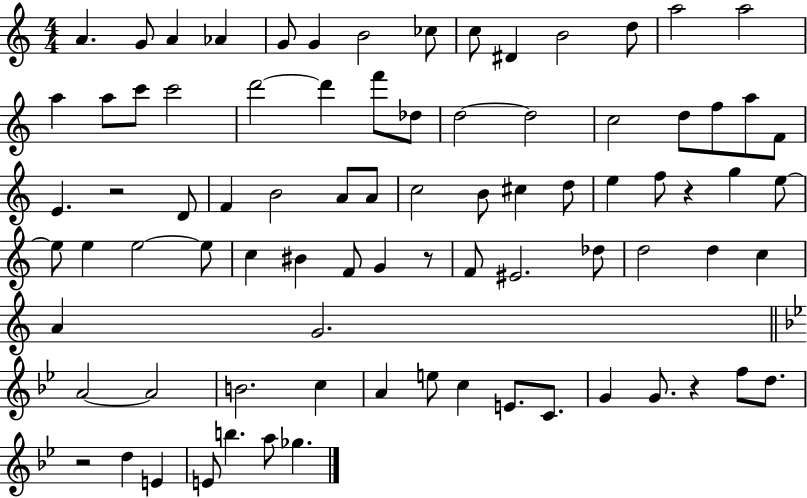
A4/q. G4/e A4/q Ab4/q G4/e G4/q B4/h Cb5/e C5/e D#4/q B4/h D5/e A5/h A5/h A5/q A5/e C6/e C6/h D6/h D6/q F6/e Db5/e D5/h D5/h C5/h D5/e F5/e A5/e F4/e E4/q. R/h D4/e F4/q B4/h A4/e A4/e C5/h B4/e C#5/q D5/e E5/q F5/e R/q G5/q E5/e E5/e E5/q E5/h E5/e C5/q B#4/q F4/e G4/q R/e F4/e E#4/h. Db5/e D5/h D5/q C5/q A4/q G4/h. A4/h A4/h B4/h. C5/q A4/q E5/e C5/q E4/e. C4/e. G4/q G4/e. R/q F5/e D5/e. R/h D5/q E4/q E4/e B5/q. A5/e Gb5/q.